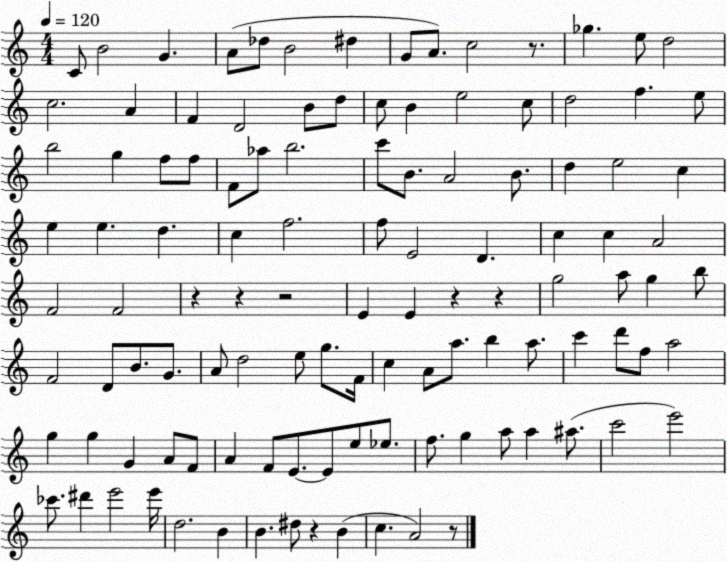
X:1
T:
M:4/4
L:1/8
Q:1/4=120
K:C
C B4 G3 | (A _d B4 ^d2 | G A3/2) c4 z3/2 | _g3 e d4 |
c6 A2 | F2 D4 B d | c B2 e4 c | d4 f3 e |
b4 g2 f f | F _a b6 | c' B3/2 A4 B3/2 | d2 e4 c2 |
e2 e3 d3 | c2 f6 | f E4 D3 | c2 c2 A4 |
F4 F4 | z2 z2 z4 | E2 E2 z2 z2 | g4 a g2 b |
F4 D B3/2 G3/2 | A d4 e g3/2 F/2 | c2 A a3/2 b2 a3/2 | c'2 d' f a4 |
g2 g2 G2 A F | A2 F E3/2- E e _e3/2 | f3/2 g2 a a2 (^a3/2 | c'4 e'4) |
_c'3/2 ^d'2 e'4 e'/2 | d6 B2 | B3 ^d z2 (B2 | c3 A4) z |]